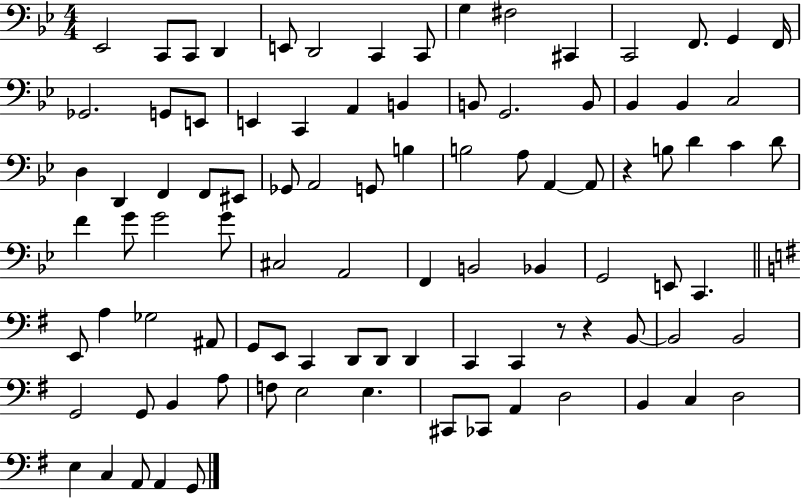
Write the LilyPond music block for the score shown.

{
  \clef bass
  \numericTimeSignature
  \time 4/4
  \key bes \major
  ees,2 c,8 c,8 d,4 | e,8 d,2 c,4 c,8 | g4 fis2 cis,4 | c,2 f,8. g,4 f,16 | \break ges,2. g,8 e,8 | e,4 c,4 a,4 b,4 | b,8 g,2. b,8 | bes,4 bes,4 c2 | \break d4 d,4 f,4 f,8 eis,8 | ges,8 a,2 g,8 b4 | b2 a8 a,4~ a,8 | r4 b8 d'4 c'4 d'8 | \break f'4 g'8 g'2 g'8 | cis2 a,2 | f,4 b,2 bes,4 | g,2 e,8 c,4. | \break \bar "||" \break \key e \minor e,8 a4 ges2 ais,8 | g,8 e,8 c,4 d,8 d,8 d,4 | c,4 c,4 r8 r4 b,8~ | b,2 b,2 | \break g,2 g,8 b,4 a8 | f8 e2 e4. | cis,8 ces,8 a,4 d2 | b,4 c4 d2 | \break e4 c4 a,8 a,4 g,8 | \bar "|."
}